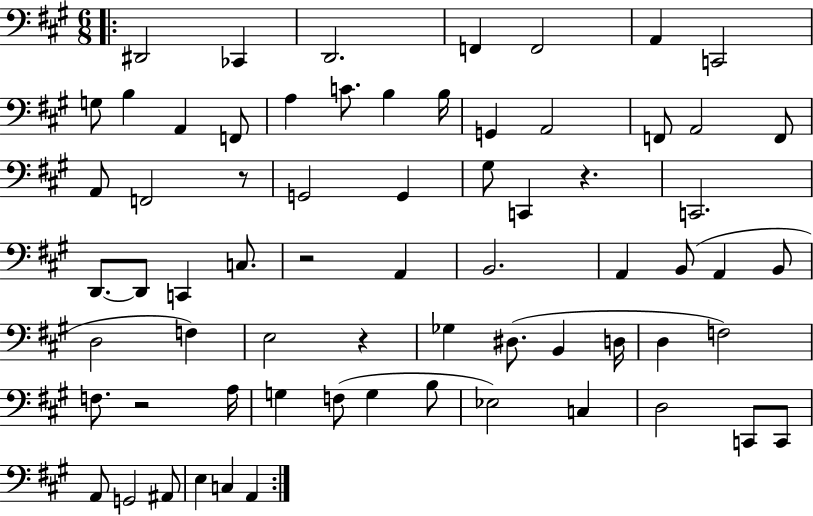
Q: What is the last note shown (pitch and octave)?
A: A2